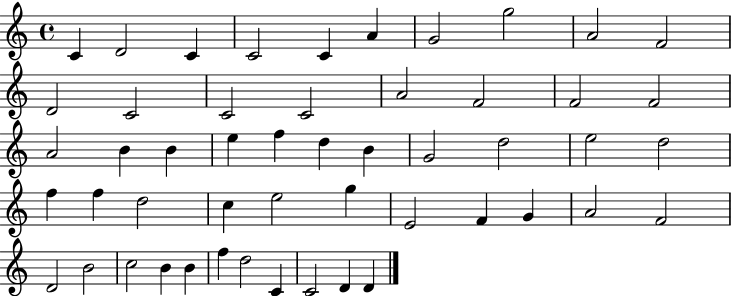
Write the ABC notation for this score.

X:1
T:
M:C
L:1/8
K:C
C2 D4 C2 | C4 C2 A2 | G4 g4 | A4 F4 |
D4 C4 | C4 C4 | A4 F4 | F4 F4 |
A4 B2 B2 | e2 f2 d2 B2 | G4 d4 | e4 d4 |
f2 f2 d4 | c2 e4 g2 | E4 F2 G2 | A4 F4 |
D4 B4 | c4 B2 B2 | f2 d4 C2 | C4 D2 D2 |]